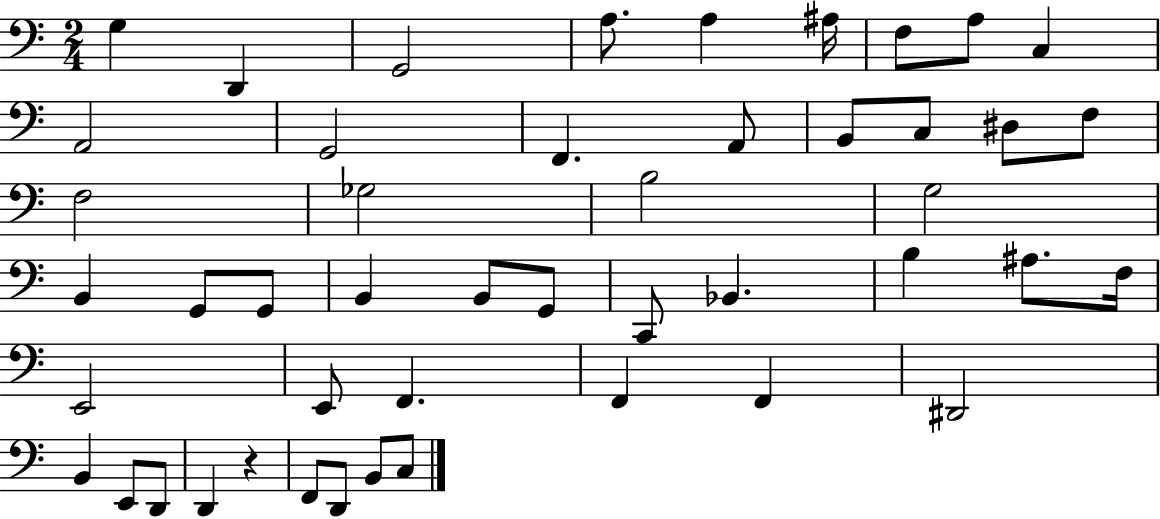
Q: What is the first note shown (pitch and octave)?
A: G3